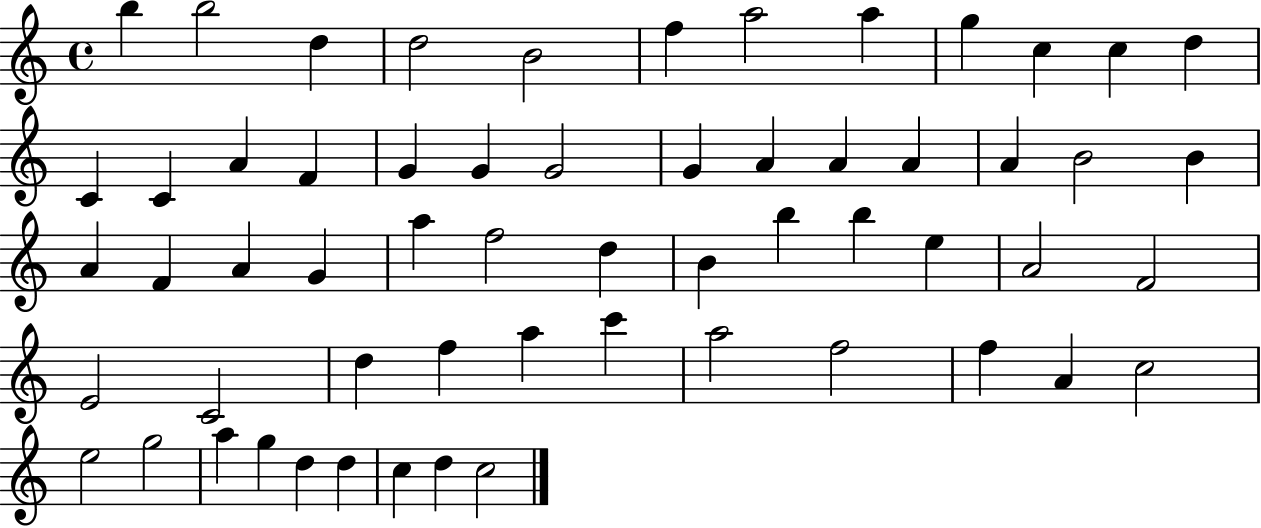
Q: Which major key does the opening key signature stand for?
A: C major